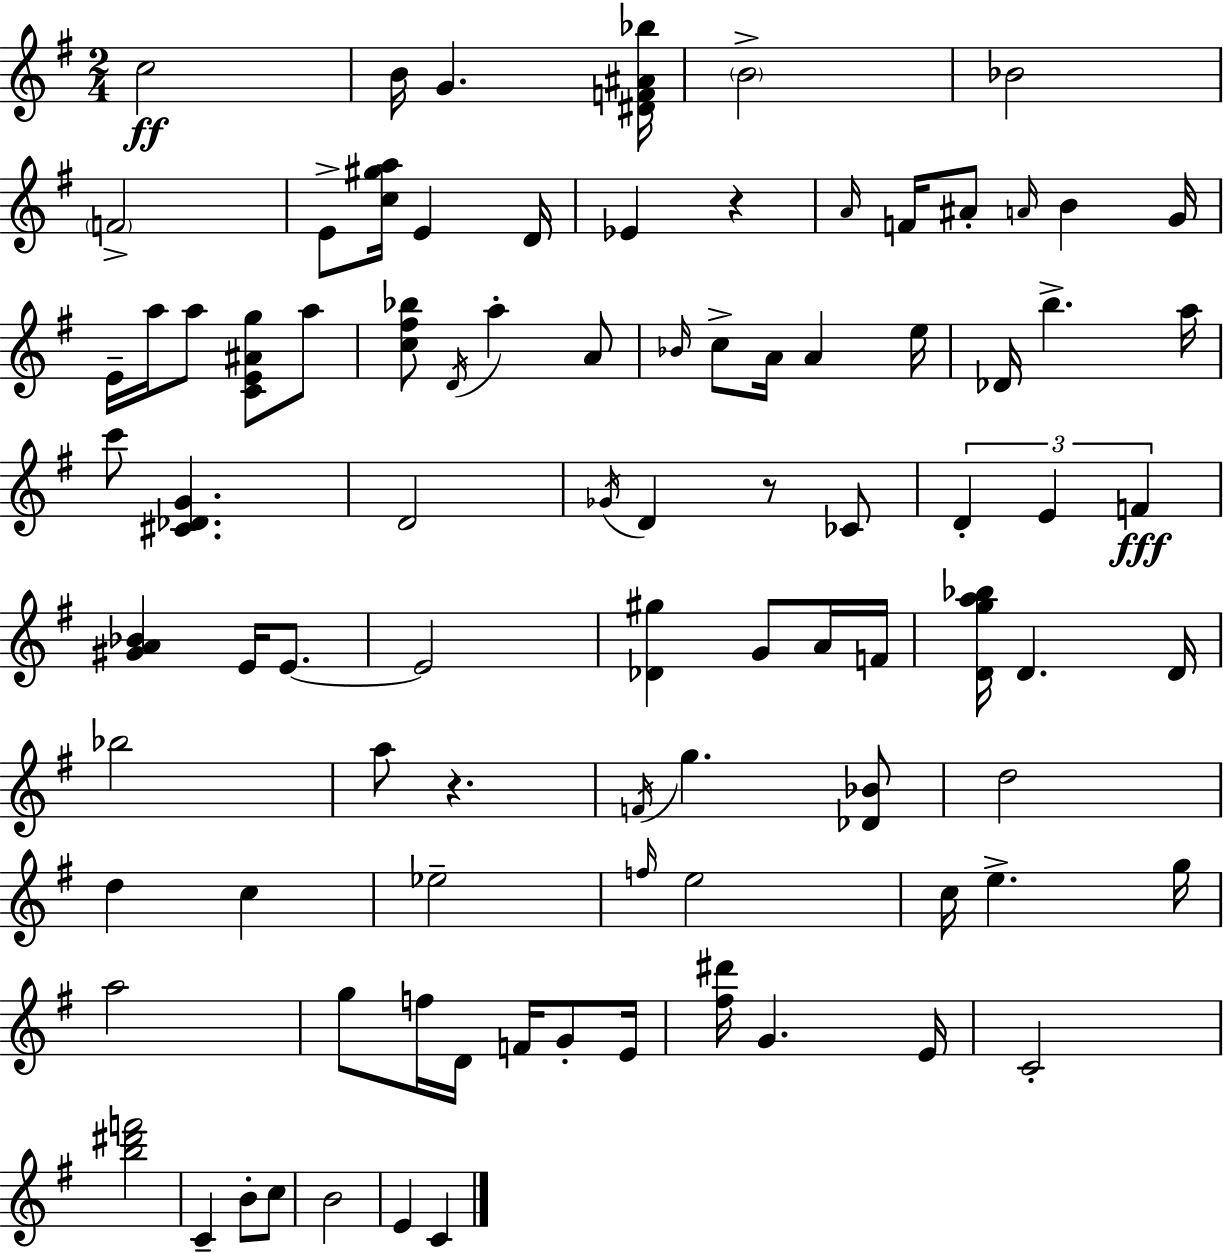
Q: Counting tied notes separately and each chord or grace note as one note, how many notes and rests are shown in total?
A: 90